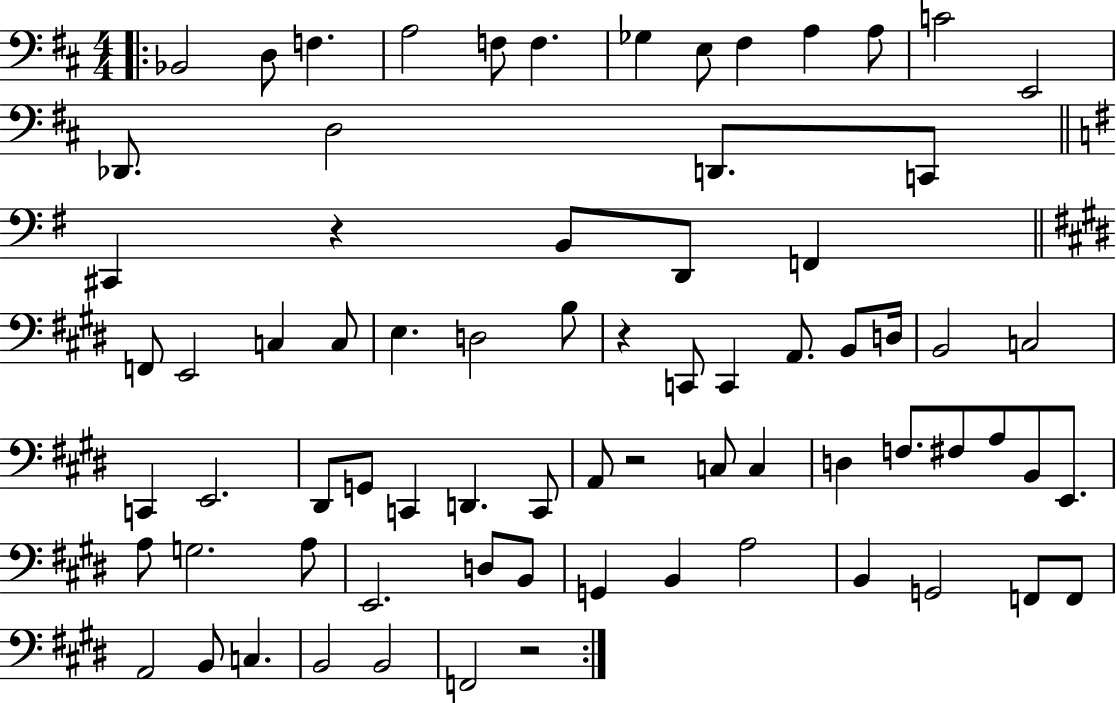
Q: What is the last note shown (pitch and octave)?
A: F2